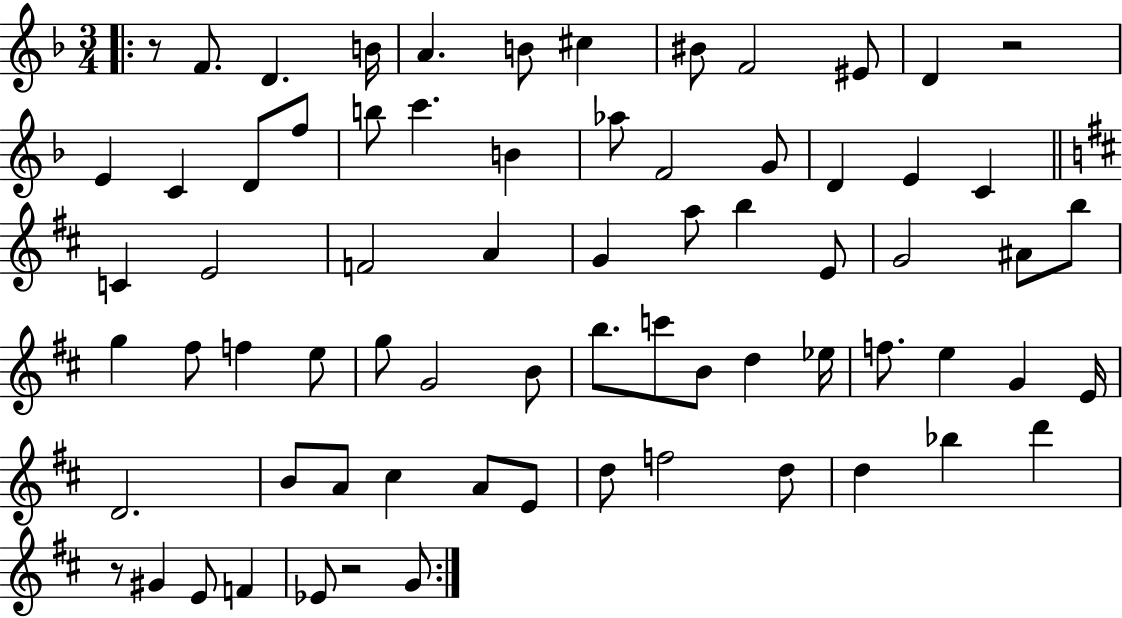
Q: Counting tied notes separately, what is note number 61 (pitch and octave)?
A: Bb5